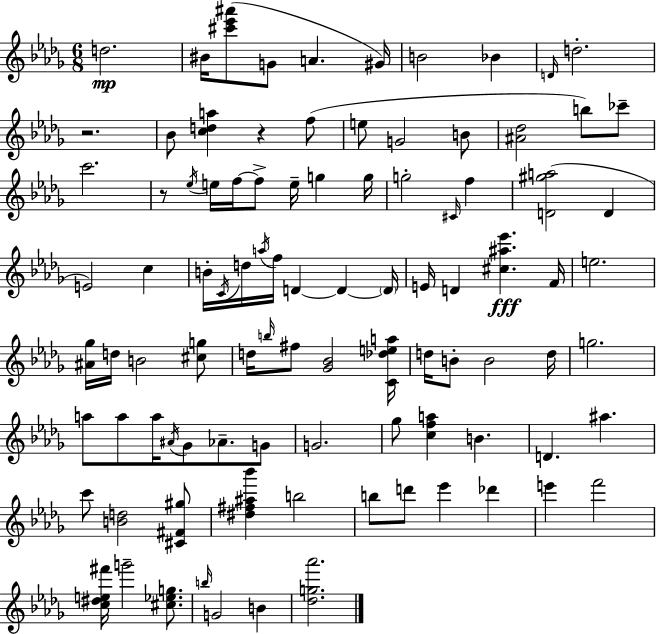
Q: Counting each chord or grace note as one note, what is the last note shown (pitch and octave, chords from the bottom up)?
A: [Db5,G5,Ab6]